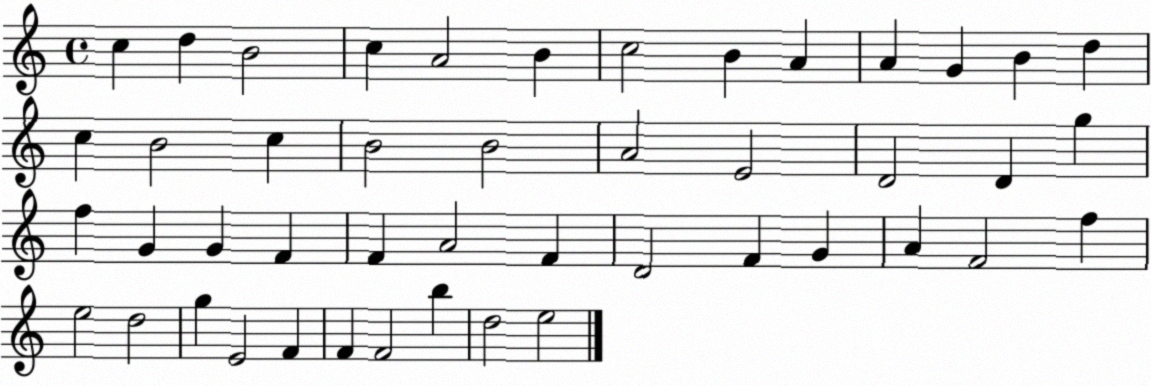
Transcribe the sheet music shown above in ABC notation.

X:1
T:
M:C
L:1/8
K:C
c2 d2 B4 | c2 A4 B2 | c4 B2 A2 | A2 G2 B2 d2 |
c2 B4 c2 | B4 B4 | A4 E4 | D4 D2 g2 |
f2 G2 G2 F2 | F2 A4 F2 | D4 F2 G2 | A2 F4 f2 |
e4 d4 | g2 E4 F2 | F2 F4 b2 | d4 e4 |]